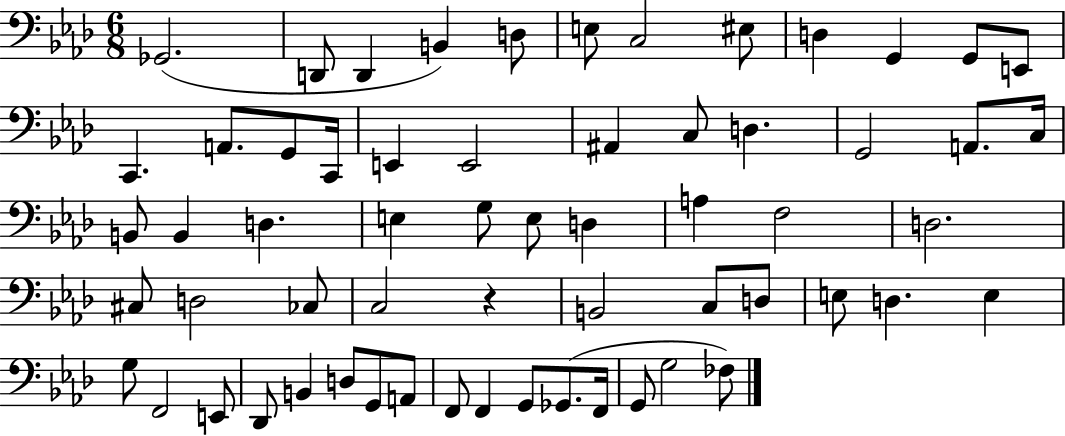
{
  \clef bass
  \numericTimeSignature
  \time 6/8
  \key aes \major
  ges,2.( | d,8 d,4 b,4) d8 | e8 c2 eis8 | d4 g,4 g,8 e,8 | \break c,4. a,8. g,8 c,16 | e,4 e,2 | ais,4 c8 d4. | g,2 a,8. c16 | \break b,8 b,4 d4. | e4 g8 e8 d4 | a4 f2 | d2. | \break cis8 d2 ces8 | c2 r4 | b,2 c8 d8 | e8 d4. e4 | \break g8 f,2 e,8 | des,8 b,4 d8 g,8 a,8 | f,8 f,4 g,8 ges,8.( f,16 | g,8 g2 fes8) | \break \bar "|."
}